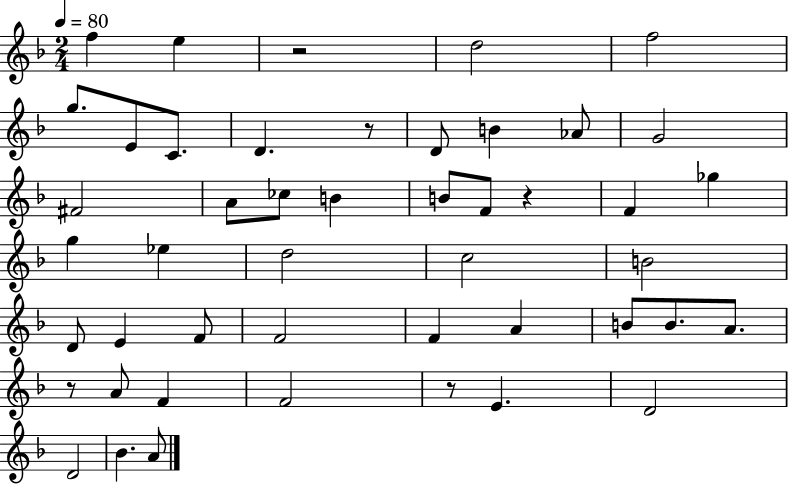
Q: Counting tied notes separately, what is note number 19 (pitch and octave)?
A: F4